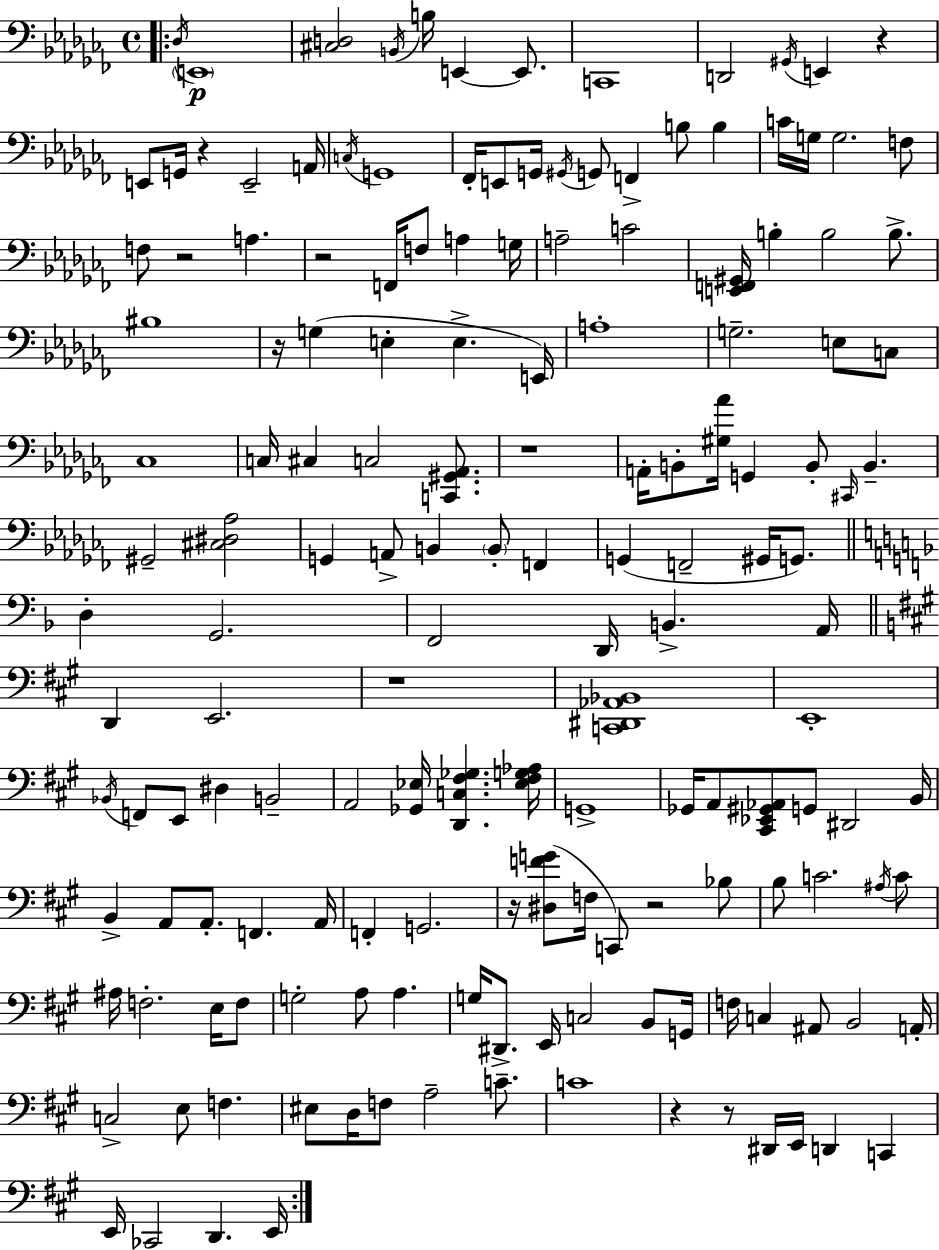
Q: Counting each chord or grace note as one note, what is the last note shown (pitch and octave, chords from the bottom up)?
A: E2